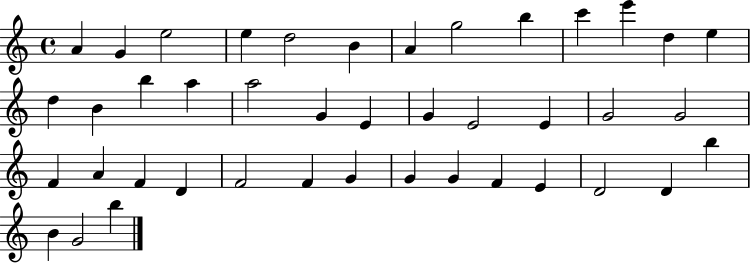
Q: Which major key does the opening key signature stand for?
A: C major